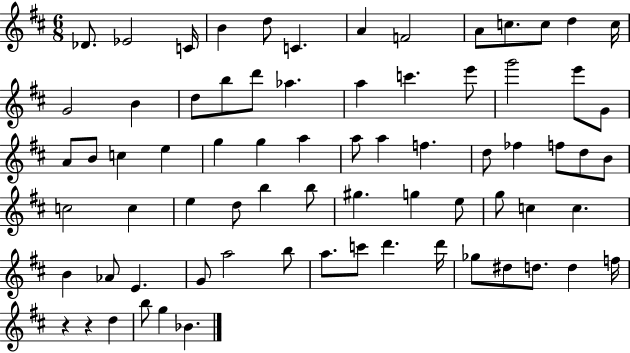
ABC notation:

X:1
T:
M:6/8
L:1/8
K:D
_D3/2 _E4 =C/2 | B2 d =C3 | A2 =F4 | A =c3/2 =c d2 =c/2 |
G4 B2 | d b d' _a3 | a2 =c'3 e' | g'4 e' G |
A B =c2 e2 | g2 g2 a2 | a a2 =f3 | d _f2 =f d B |
=c4 =c2 | e2 d b2 b | ^g3 =g2 e | g =c2 =c3 |
B2 _A E3 | G a4 b | a3/2 =c' d'3 d'/2 | _g ^d =d3/2 =d2 =f/2 |
z2 z2 d2 | b g2 _B3 |]